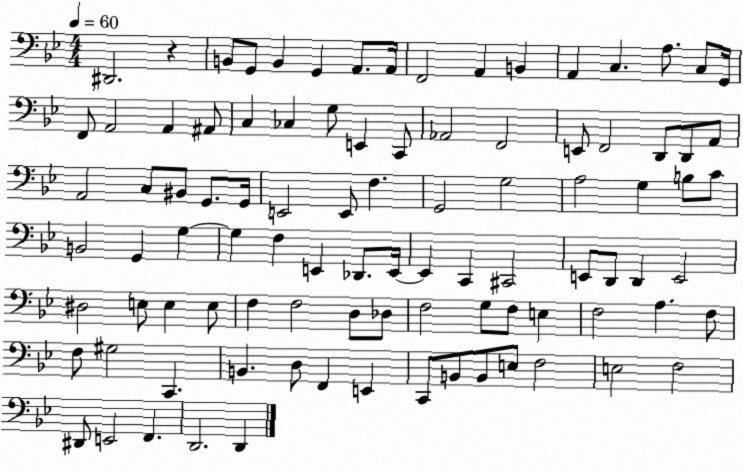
X:1
T:
M:4/4
L:1/8
Q:1/4=60
K:Bb clef=bass
^D,,6 z2 | =B,, G,, =B,,2 G,,2 A,,3/2 A,,/2 | F,,4 A,,2 =B,,2 | A,,2 C,3 A,3/2 C, G,,/2 |
F,, A,,4 A,,2 ^A,, | C,2 _C,2 G, =E,,2 =C,, | _A,,4 F,,4 | =E,, F,,4 D,, D,, A,, |
A,,4 C, ^B,, G,,3/2 G,,/2 | =E,,4 =E,, F,3 | G,,4 G,4 | A,4 G,2 =B, C |
=B,,4 G,,2 G,2- | G,2 F,2 =E,,2 _D,,3/2 =E,,/2- | =E,,2 C,,2 ^C,,4 | =E,, D,, D,,2 =E,,4 |
^D,4 =E, =E,2 =E, | F,2 F,4 D, _D, | F,4 G, F, =E,2 | F,4 A,3 F, |
F, ^G,4 C,,3 | =B,,3 D, F,,2 =E,,2 | C,, =B,, =B,, =E, F,4 | =E,4 F,4 |
^D,, =E,,4 F,,3 | D,,6 D,,2 |]